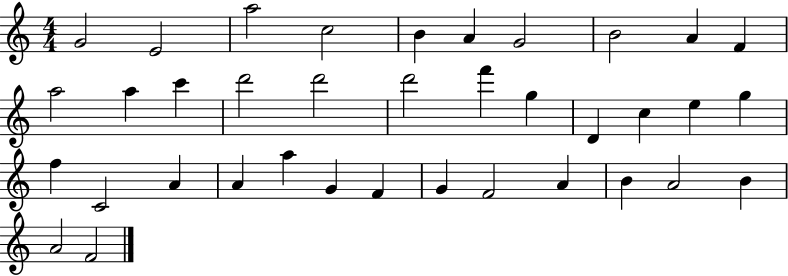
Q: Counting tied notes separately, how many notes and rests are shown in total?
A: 37